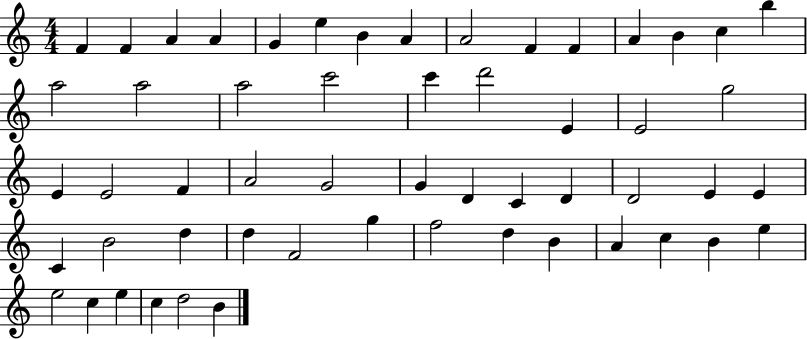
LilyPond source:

{
  \clef treble
  \numericTimeSignature
  \time 4/4
  \key c \major
  f'4 f'4 a'4 a'4 | g'4 e''4 b'4 a'4 | a'2 f'4 f'4 | a'4 b'4 c''4 b''4 | \break a''2 a''2 | a''2 c'''2 | c'''4 d'''2 e'4 | e'2 g''2 | \break e'4 e'2 f'4 | a'2 g'2 | g'4 d'4 c'4 d'4 | d'2 e'4 e'4 | \break c'4 b'2 d''4 | d''4 f'2 g''4 | f''2 d''4 b'4 | a'4 c''4 b'4 e''4 | \break e''2 c''4 e''4 | c''4 d''2 b'4 | \bar "|."
}